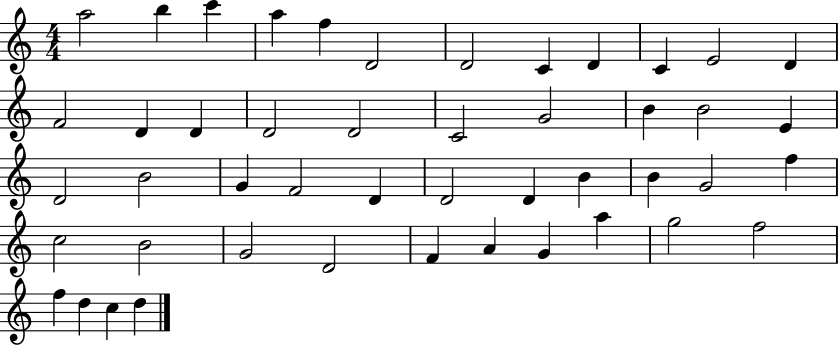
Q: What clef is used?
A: treble